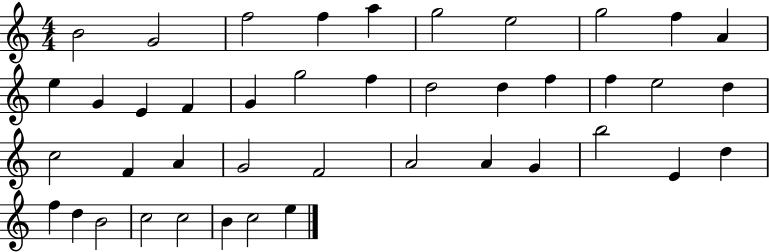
X:1
T:
M:4/4
L:1/8
K:C
B4 G4 | f4 f2 a2 | g4 e4 | g4 f2 A2 |
e2 G2 E2 F2 | G2 g4 f2 | d4 d2 f2 | f2 e4 d2 |
c4 F2 A2 | G4 F4 | A4 A2 G2 | b4 E2 d2 |
f2 d2 B4 | c4 c4 | B2 c4 e2 |]